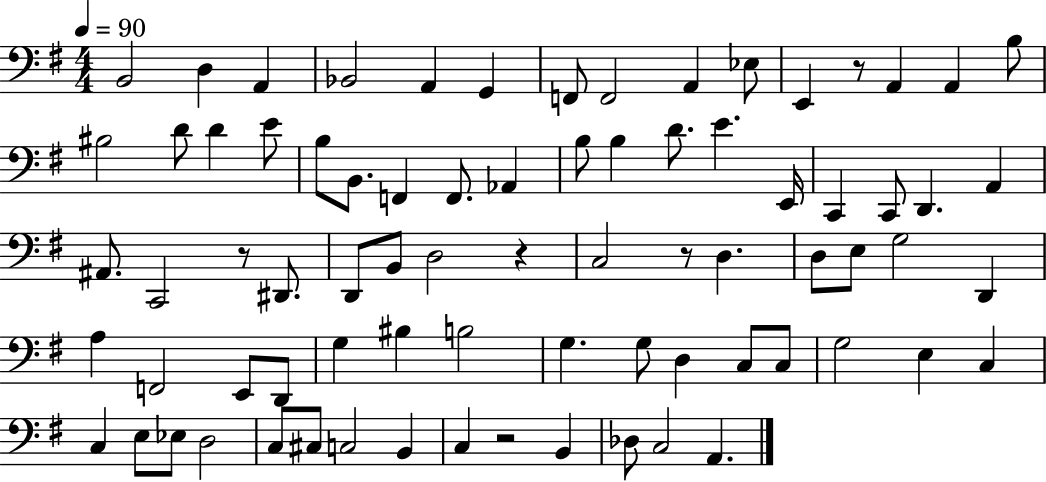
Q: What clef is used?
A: bass